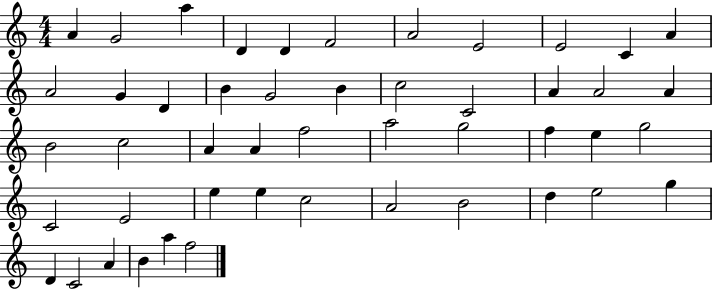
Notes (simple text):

A4/q G4/h A5/q D4/q D4/q F4/h A4/h E4/h E4/h C4/q A4/q A4/h G4/q D4/q B4/q G4/h B4/q C5/h C4/h A4/q A4/h A4/q B4/h C5/h A4/q A4/q F5/h A5/h G5/h F5/q E5/q G5/h C4/h E4/h E5/q E5/q C5/h A4/h B4/h D5/q E5/h G5/q D4/q C4/h A4/q B4/q A5/q F5/h